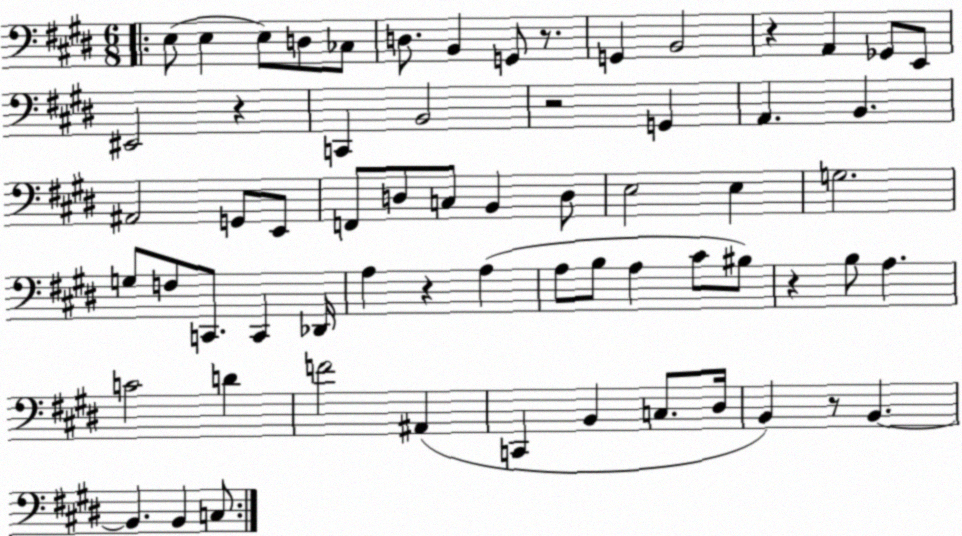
X:1
T:
M:6/8
L:1/8
K:E clef=bass
|: (E, E,2 E,) =D, _C, | =D,3/2 B,,2 =G,, z3/2 | =G,,2 B,,4 | z2 A,,2 _G,, E,, |
^E,,4 z2 | =C,,2 B,,4 | z4 =G,,2 | A,,3 B,,3 |
^A,,4 =G,, E,, | =F,, =D, =C, B,,2 =D, | E,4 E,2 | =G,6 |
=G, =F, =C,,3/2 =C,,2 _D,,/2 | A,2 z2 (A,2 | A, B, A,2 C ^B,) | z2 B, A,3 |
=C4 =D2 | =F4 (^A,,2 | =C,,2 B,,2 =C,3/2 D,/2 | B,,2) z B,,3- |
B,,3 B,,2 =C, :|